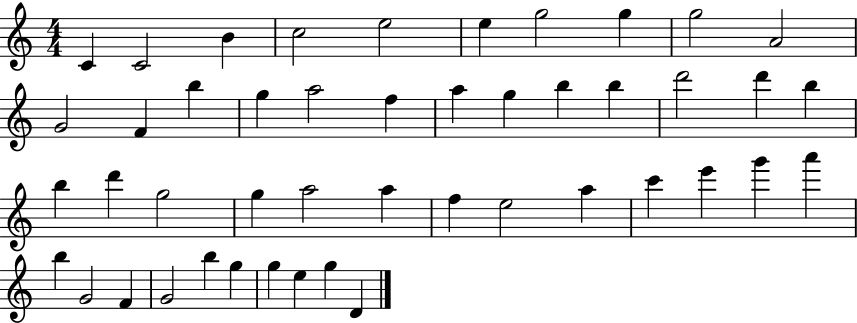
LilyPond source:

{
  \clef treble
  \numericTimeSignature
  \time 4/4
  \key c \major
  c'4 c'2 b'4 | c''2 e''2 | e''4 g''2 g''4 | g''2 a'2 | \break g'2 f'4 b''4 | g''4 a''2 f''4 | a''4 g''4 b''4 b''4 | d'''2 d'''4 b''4 | \break b''4 d'''4 g''2 | g''4 a''2 a''4 | f''4 e''2 a''4 | c'''4 e'''4 g'''4 a'''4 | \break b''4 g'2 f'4 | g'2 b''4 g''4 | g''4 e''4 g''4 d'4 | \bar "|."
}